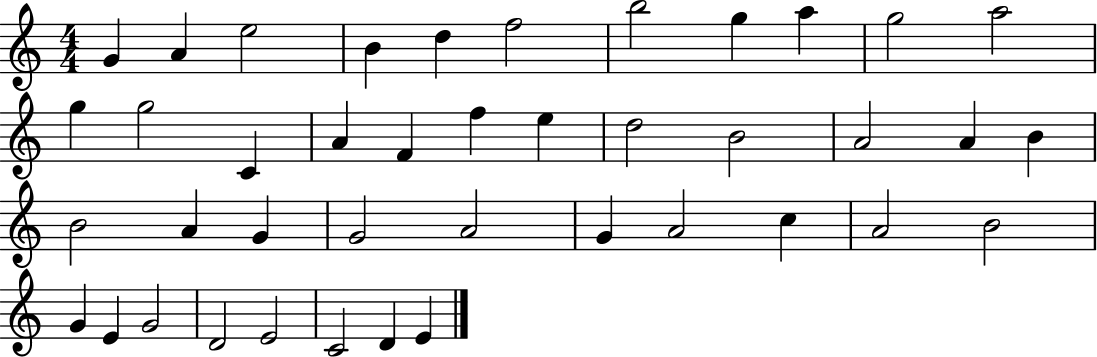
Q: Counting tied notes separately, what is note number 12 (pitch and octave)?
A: G5